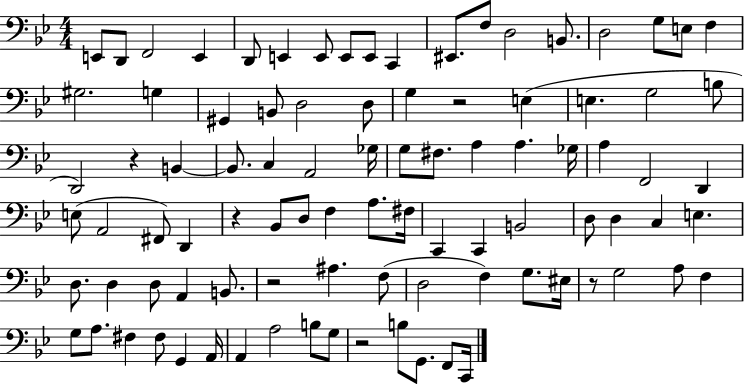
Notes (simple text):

E2/e D2/e F2/h E2/q D2/e E2/q E2/e E2/e E2/e C2/q E#2/e. F3/e D3/h B2/e. D3/h G3/e E3/e F3/q G#3/h. G3/q G#2/q B2/e D3/h D3/e G3/q R/h E3/q E3/q. G3/h B3/e D2/h R/q B2/q B2/e. C3/q A2/h Gb3/s G3/e F#3/e. A3/q A3/q. Gb3/s A3/q F2/h D2/q E3/e A2/h F#2/e D2/q R/q Bb2/e D3/e F3/q A3/e. F#3/s C2/q C2/q B2/h D3/e D3/q C3/q E3/q. D3/e. D3/q D3/e A2/q B2/e. R/h A#3/q. F3/e D3/h F3/q G3/e. E#3/s R/e G3/h A3/e F3/q G3/e A3/e. F#3/q F#3/e G2/q A2/s A2/q A3/h B3/e G3/e R/h B3/e G2/e. F2/e C2/s